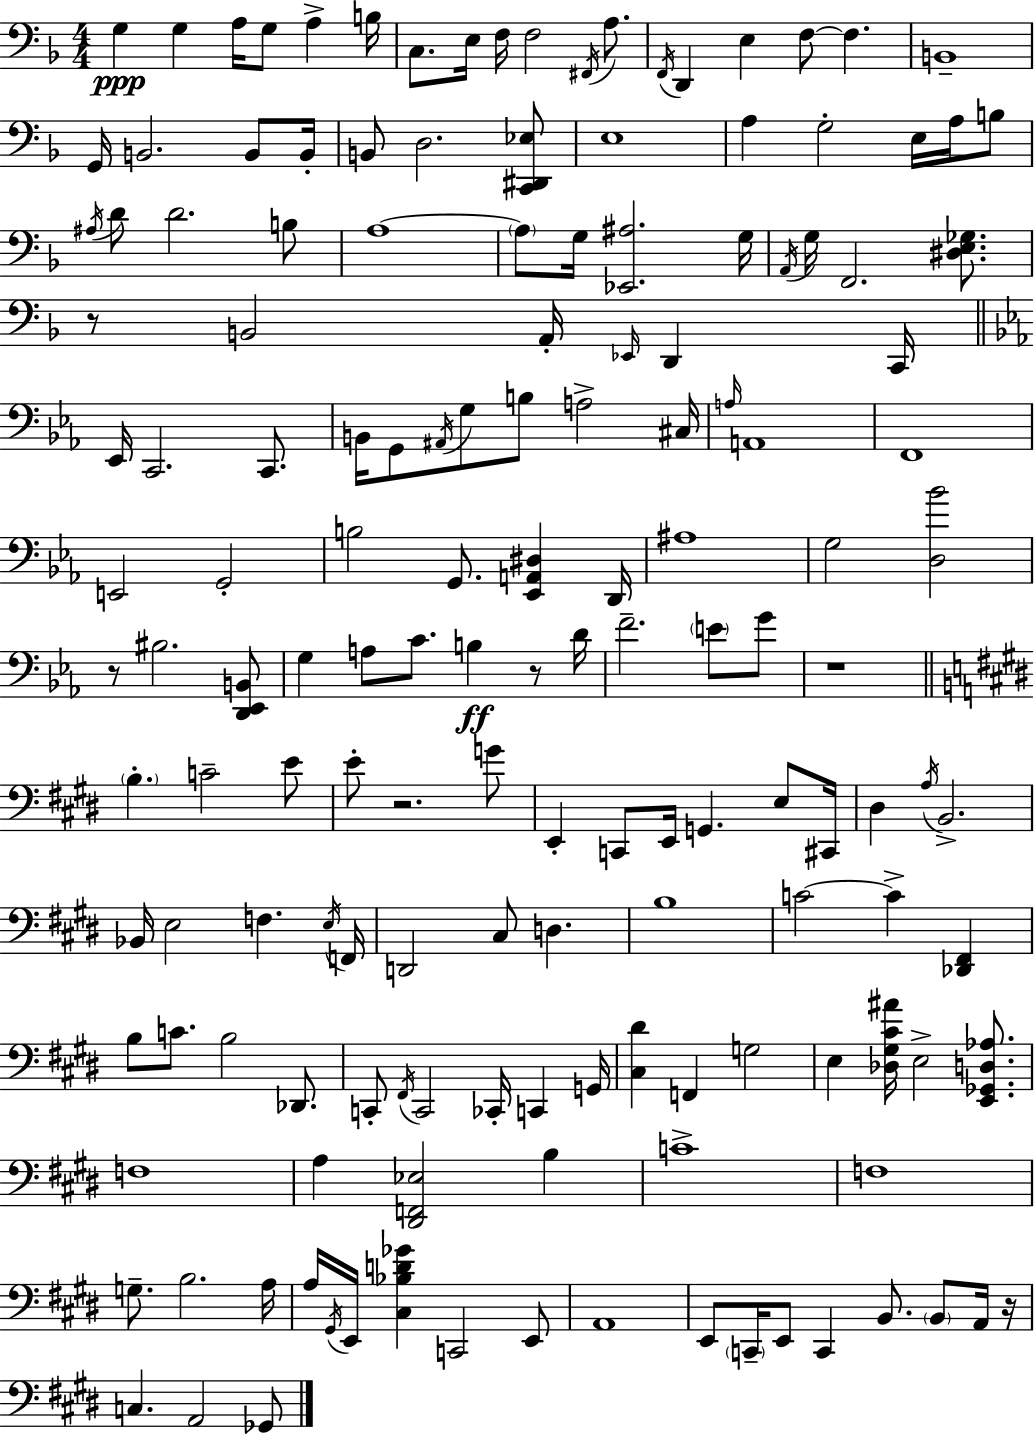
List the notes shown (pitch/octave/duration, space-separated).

G3/q G3/q A3/s G3/e A3/q B3/s C3/e. E3/s F3/s F3/h {F#2/s} A3/e. {F2/s} D2/q E3/q F3/e F3/q. B2/w G2/s B2/h. B2/e B2/s B2/e D3/h. [C2,D#2,Eb3]/e E3/w A3/q G3/h E3/s A3/s B3/e {A#3/s} D4/e D4/h. B3/e A3/w A3/e G3/s [Eb2,A#3]/h. G3/s {A2/s} G3/s F2/h. [D#3,E3,Gb3]/e. R/e B2/h A2/s {Eb2/s} D2/q C2/s Eb2/s C2/h. C2/e. B2/s G2/e {A#2/s} G3/e B3/e A3/h C#3/s {A3/s} A2/w F2/w E2/h G2/h B3/h G2/e. [Eb2,A2,D#3]/q D2/s A#3/w G3/h [D3,Bb4]/h R/e B#3/h. [D2,Eb2,B2]/e G3/q A3/e C4/e. B3/q R/e D4/s F4/h. E4/e G4/e R/w B3/q. C4/h E4/e E4/e R/h. G4/e E2/q C2/e E2/s G2/q. E3/e C#2/s D#3/q {A3/s} B2/h. Bb2/s E3/h F3/q. {E3/s} F2/s D2/h C#3/e D3/q. B3/w C4/h C4/q [Db2,F#2]/q B3/e C4/e. B3/h Db2/e. C2/e {F#2/s} C2/h Cb2/s C2/q G2/s [C#3,D#4]/q F2/q G3/h E3/q [Db3,G#3,C#4,A#4]/s E3/h [E2,Gb2,D3,Ab3]/e. F3/w A3/q [D#2,F2,Eb3]/h B3/q C4/w F3/w G3/e. B3/h. A3/s A3/s {G#2/s} E2/s [C#3,Bb3,D4,Gb4]/q C2/h E2/e A2/w E2/e C2/s E2/e C2/q B2/e. B2/e A2/s R/s C3/q. A2/h Gb2/e